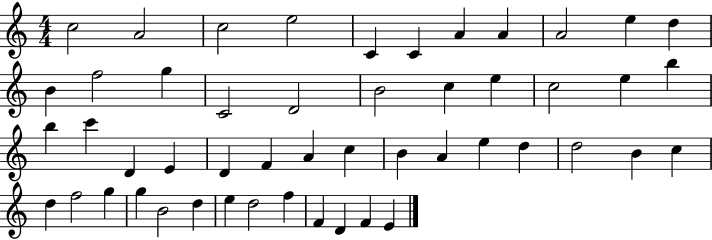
X:1
T:
M:4/4
L:1/8
K:C
c4 A4 | c4 e4 | C2 C2 A2 A2 | A4 e2 d2 |
B2 f4 g2 | C4 D4 | B4 c2 e2 | c4 e2 b2 |
b2 c'2 D2 E2 | D2 F2 A2 c2 | B2 A2 e2 d2 | d4 B2 c2 |
d2 f4 g2 | g2 B4 d2 | e2 d4 f2 | F2 D2 F2 E2 |]